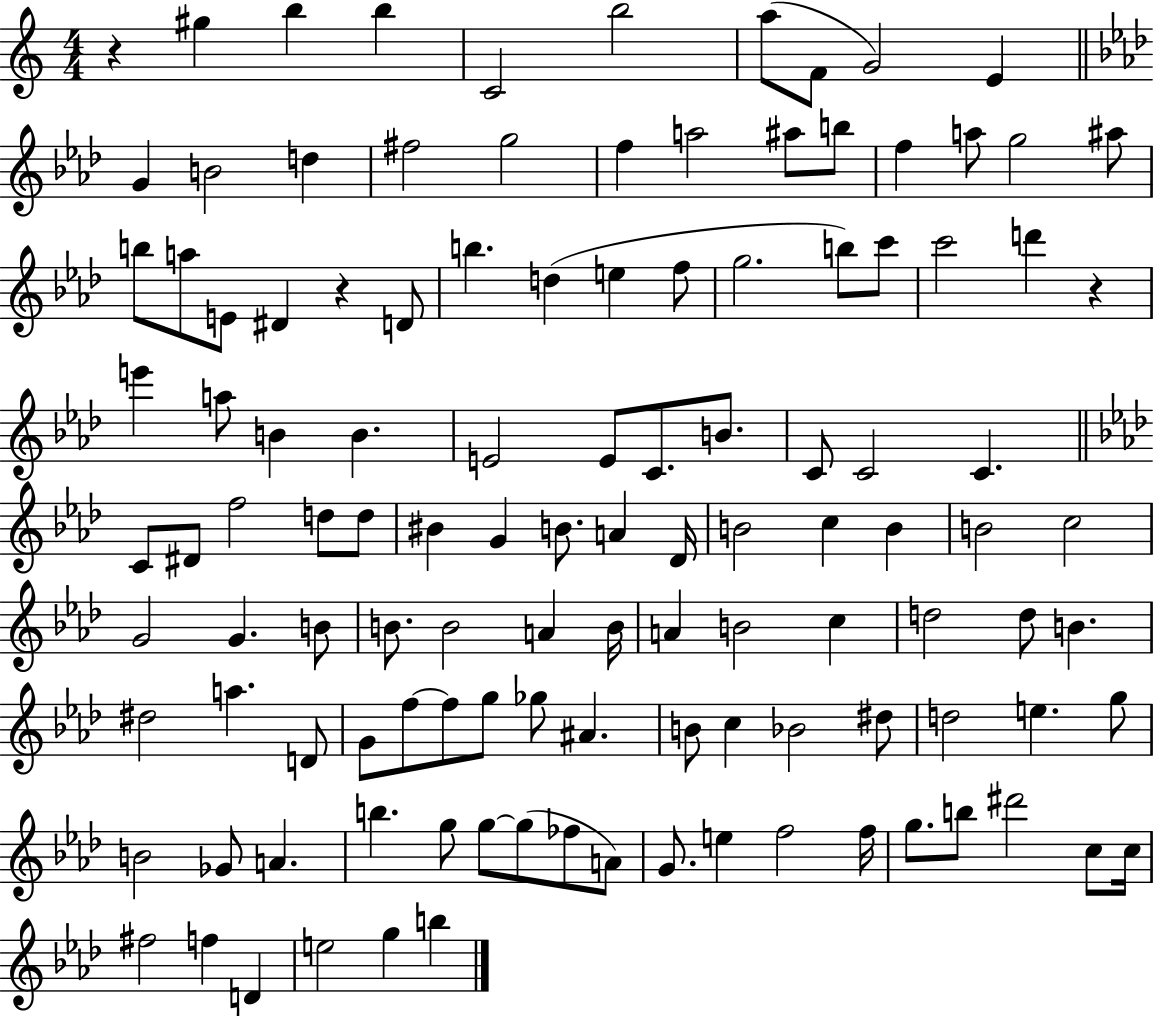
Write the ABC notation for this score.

X:1
T:
M:4/4
L:1/8
K:C
z2 ^g2 b2 b2 | C4 b4 | (a F G4) E2 ||
K:Ab
G2 =B4 =d2 | ^f4 g4 | f2 =a4 ^a =b | f2 =a g4 ^a |
=b =a =E ^D2 z2 =D | =b3 (=d2 =e2 f | g6 =b) c' | c'4 =d'2 z2 |
=e'2 =a =B2 =B3 | =E4 =E C3/2 =B3/2 | C C4 C3 ||
K:Ab
C ^D f4 =d =d | ^B2 G2 =B3/2 =A2 D/2 | =B4 c2 =B2 | =B4 c4 |
G4 G3 =B | =B3/2 =B4 =A2 =B/2 | =A2 =B4 c2 | =d4 =d =B3 |
^d4 =a3 =D | G f- f g _g ^A3 | =B c2 _B4 ^d | =d4 =e3 g |
=B4 _G =A3 | =b3 g g- (g _f =A) | G3/2 =e2 f4 f/2 | g3/2 =b ^d'4 c c/2 |
^f4 =f2 =D2 | =e4 g2 =b2 |]